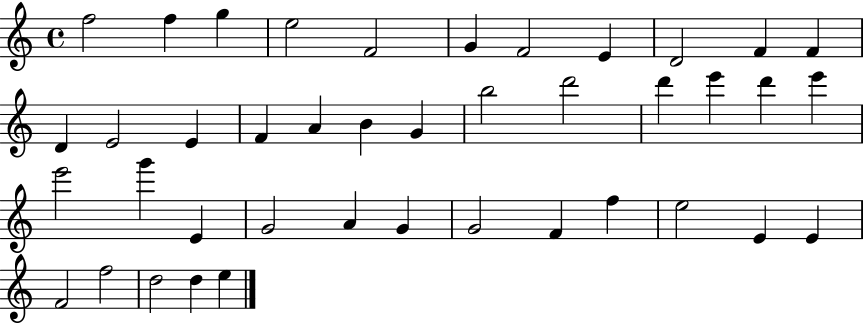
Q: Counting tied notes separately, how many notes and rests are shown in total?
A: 41